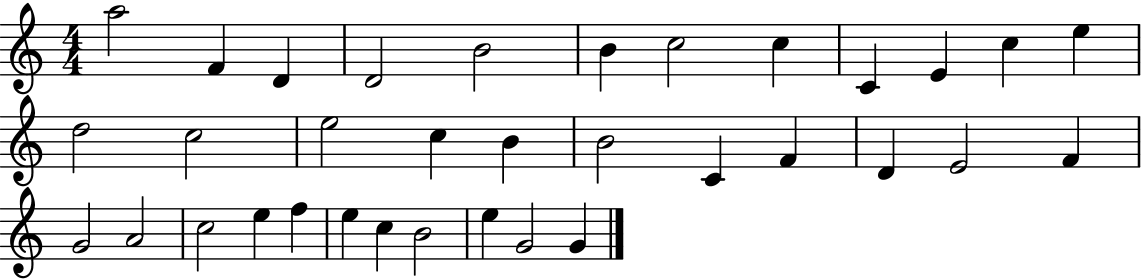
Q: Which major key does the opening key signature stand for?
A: C major